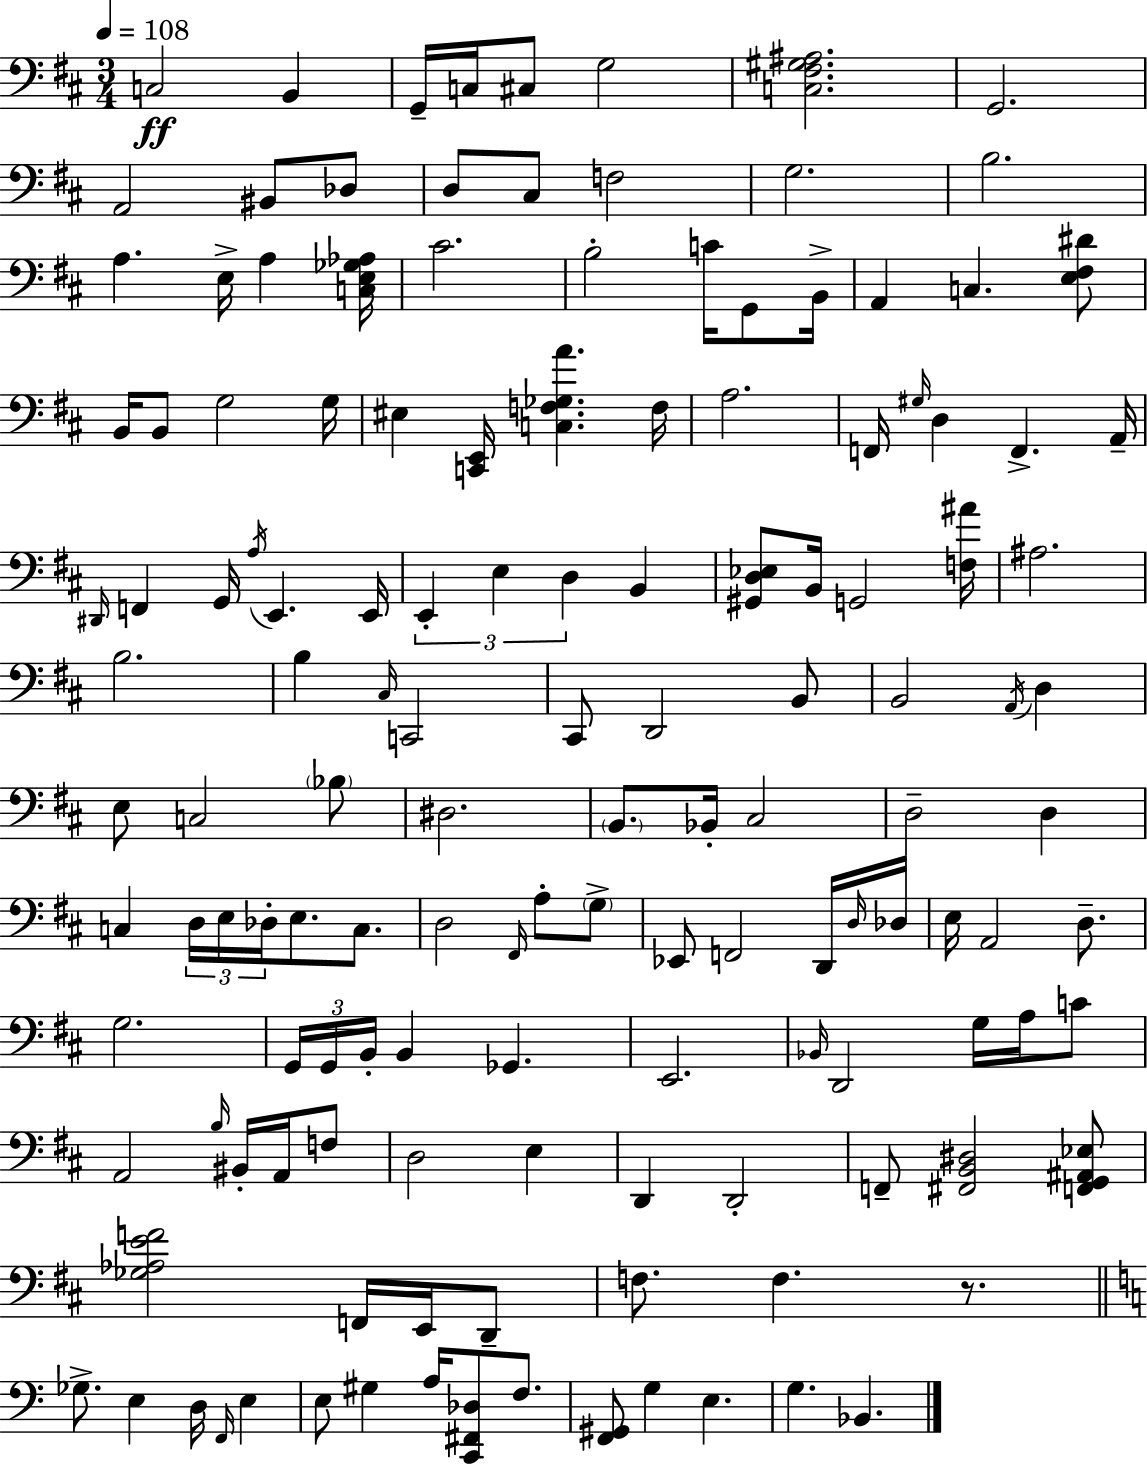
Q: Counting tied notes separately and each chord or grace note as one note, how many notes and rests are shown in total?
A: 140